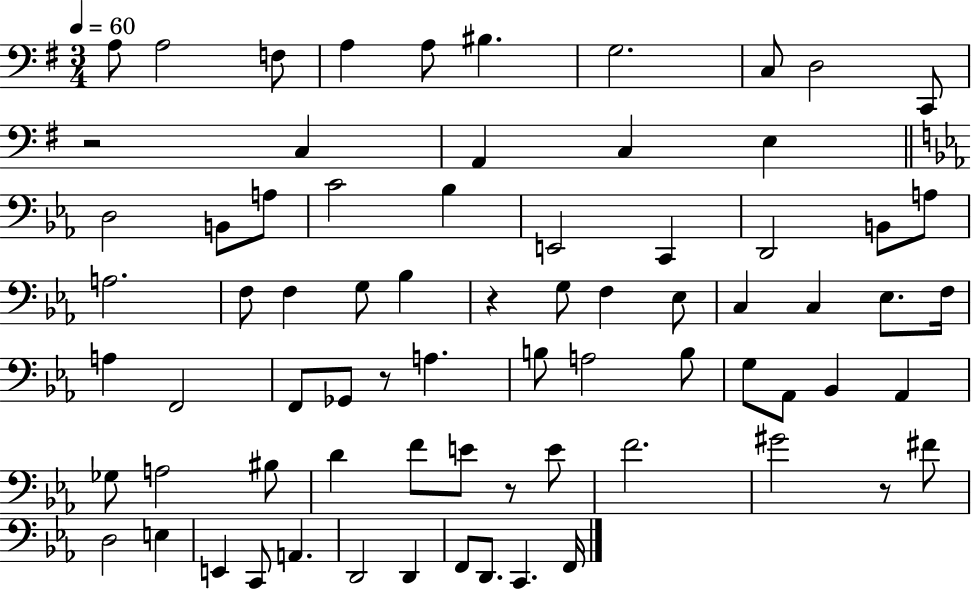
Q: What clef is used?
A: bass